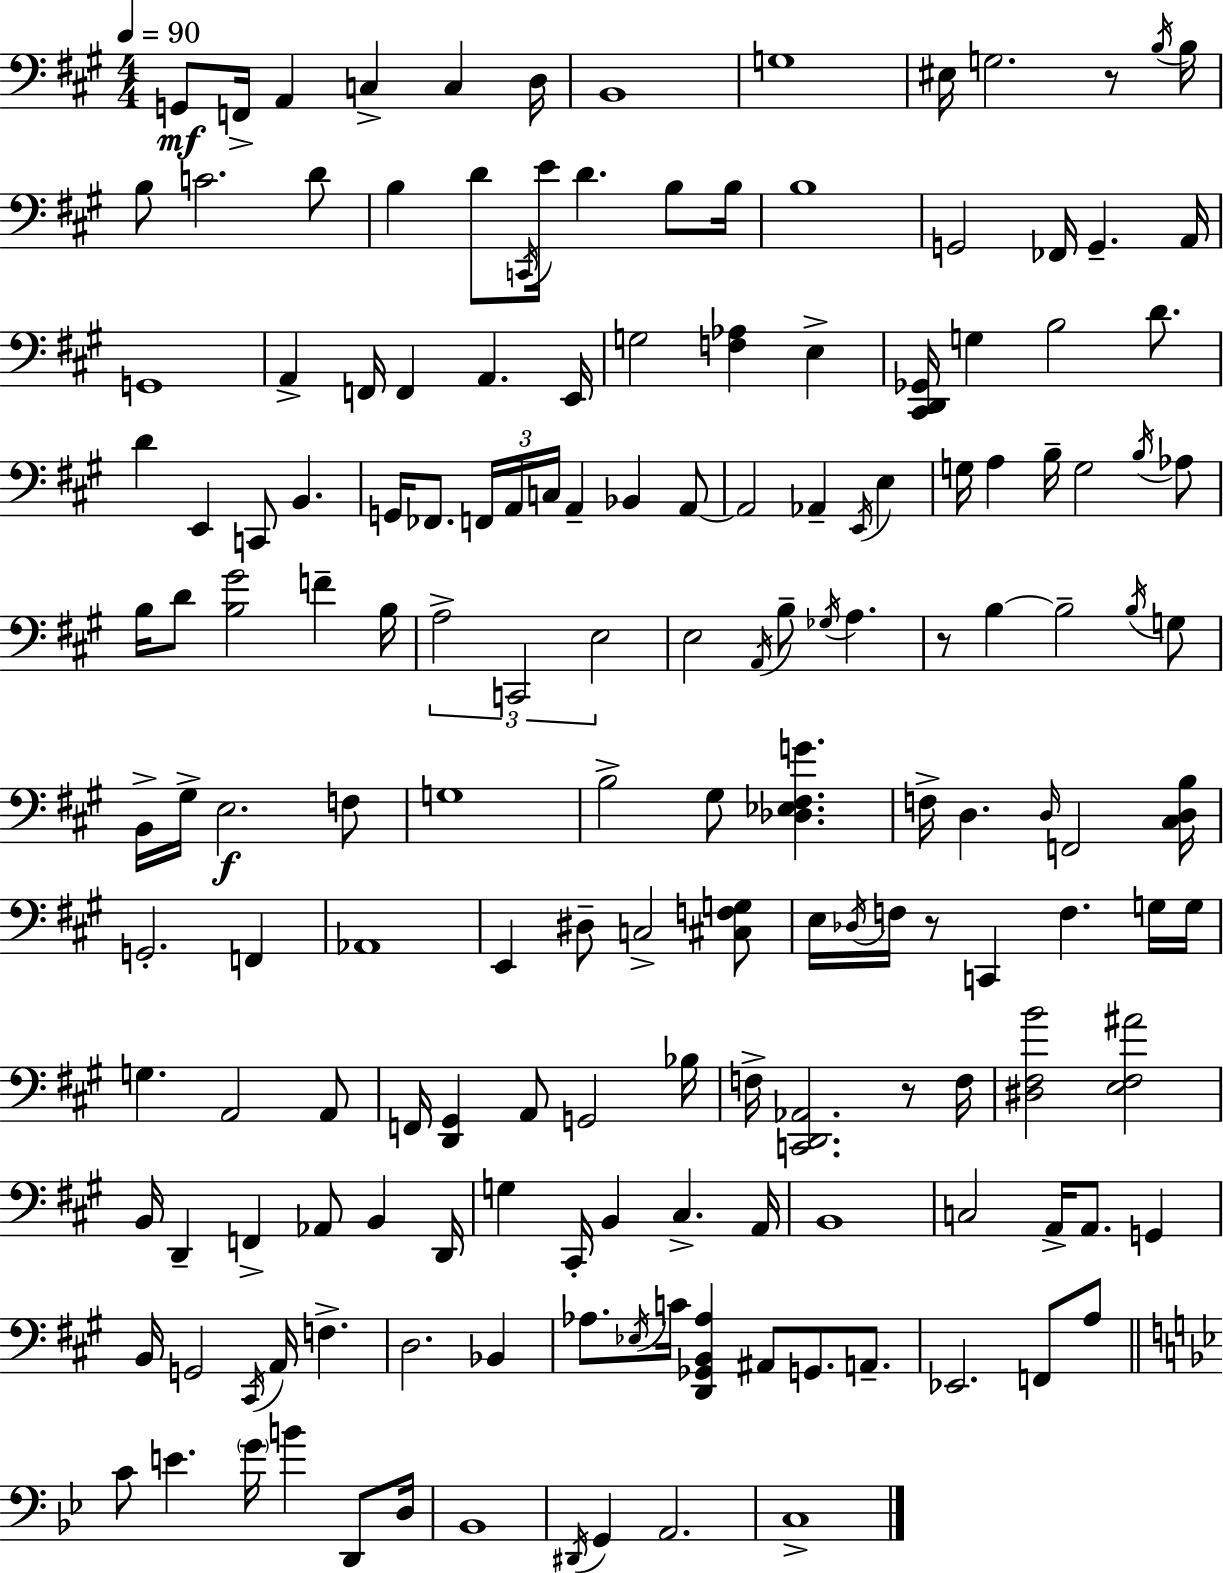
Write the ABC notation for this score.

X:1
T:
M:4/4
L:1/8
Q:1/4=90
K:A clef=bass
!mf!=G,, !accent!=F,,/2 A,,2 !accent!=C,2 =C,2 D,/2 | B,,8 | =G,8 | ^E,/2 =G,6 z {/B,/2} B,/2 |
B, =C6 D | B,2 D {/=C,,/2} E/2 D3 B, B,/2 | B,8 | =G,,4 _F,,/2 !tenuto!=G,,3 A,,/2 |
=G,,8 | !accent!A,,2 =F,,/2 =F,,2 A,,3 E,,/2 | =G,4 [=F,_A,]2 !accent!E,2 | [C,,D,,_G,,]/2 =G,2 B,4 D3/2 |
D2 E,,2 =C,, B,,3 | =G,,/2 _F,,3/2 (3=F,,/2 A,,/2 =C,/2 !tenuto!A,,2 _B,,2 A,,- | A,,4 !tenuto!_A,,2 {/E,,/2} E,2 | =G,/2 A,2 !tenuto!B,/2 =G,4 {/B,/2} _A, |
B,/2 D [B,G]4 !tenuto!=F2 B,/2 | (3!accent!A,4 =C,,4 E,4 | E,4 {/A,,/2} !tenuto!B, {/_G,/2} A,3 | z B,2- !tenuto!B,4 {/B,/2} =G, |
!accent!B,,/2 !accent!G,/2 !f!E,6 =F, | =G,8 | !accent!B,4 G, [_D,_E,F,=G]3 | !accent!=F,/2 D,3 {D,/2} =F,,4 [C,D,B,]/2 |
.=G,,6 =F,,2 | _A,,8 | E,,2 !tenuto!^D, !accent!=C,4 [^C,=F,=G,] | E,/2 {/_D,/2} =F,/2 z =C,,2 =F,3 =G,/2 =G,/2 |
=G,3 A,,4 A,, | =F,,/2 [D,,G,,]2 A,, =G,,4 _B,/2 | !accent!=F,/2 [=C,,D,,_A,,]6 z =F,/2 | [^D,F,B]4 [E,F,^A]4 |
B,,/2 !tenuto!D,,2 !accent!=F,,2 _A,, B,,2 D,,/2 | =G,2 .C,,/2 B,,2 !accent!C,3 A,,/2 | B,,8 | =C,4 !accent!A,,/2 A,,3/2 =G,,2 |
B,,/2 =G,,4 {/C,,/2} A,,/2 !accent!=F,3 | D,6 _B,,2 | _A,3/2 {/_E,/2} =C/2 [D,,_G,,B,,_A,]2 ^A,, =G,,3/2 !tenuto!=A,,3/2 | _E,,6 =F,, A, ||
K:Bb clef=bass
C =E3 G/2 =B2 D,, D,/2 | B,,8 | {/^D,,/2} G,,2 A,,6 | !accent!C,8 |]